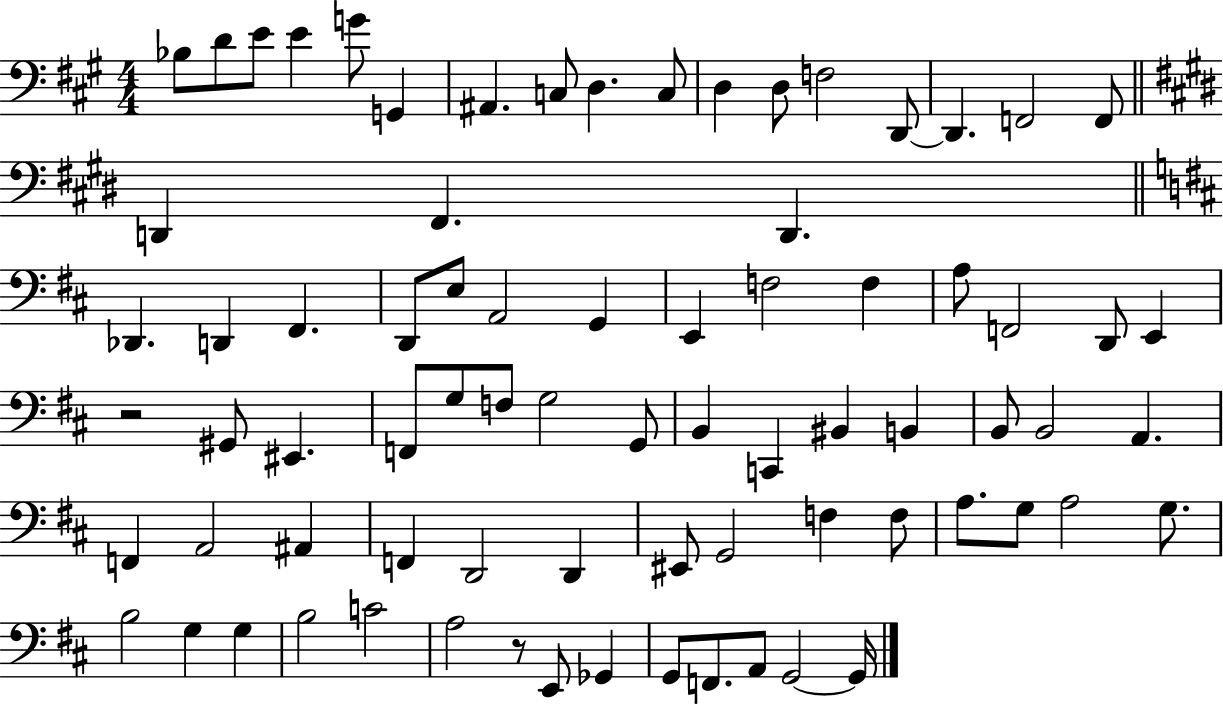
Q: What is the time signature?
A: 4/4